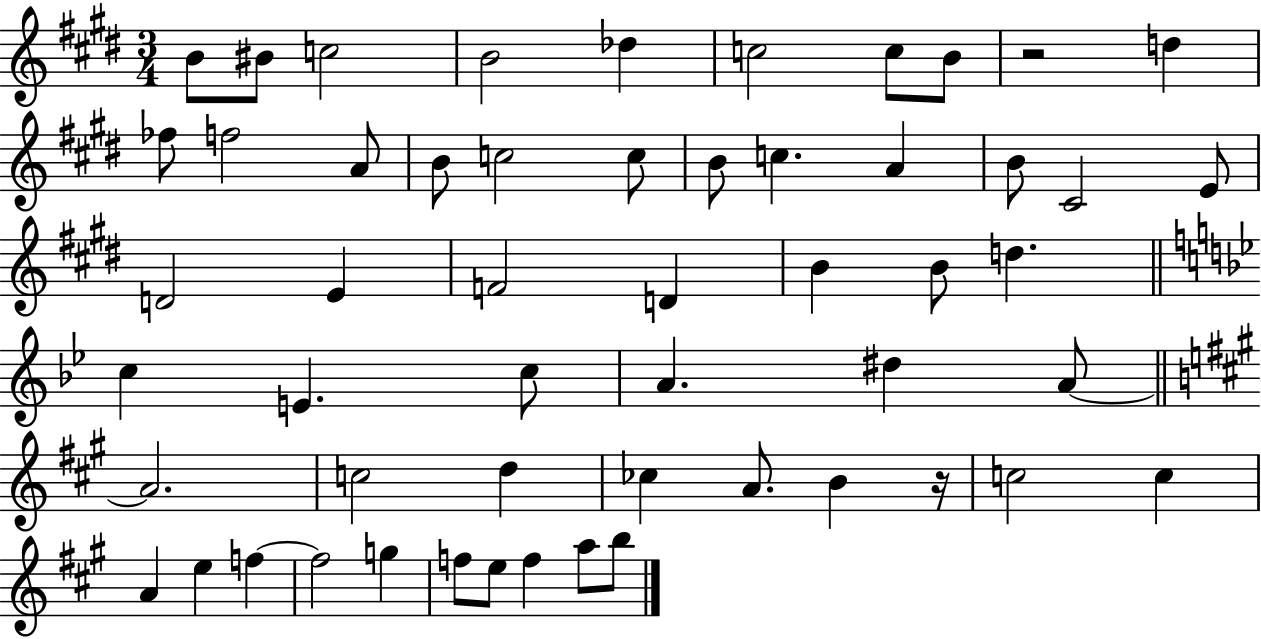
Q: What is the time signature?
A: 3/4